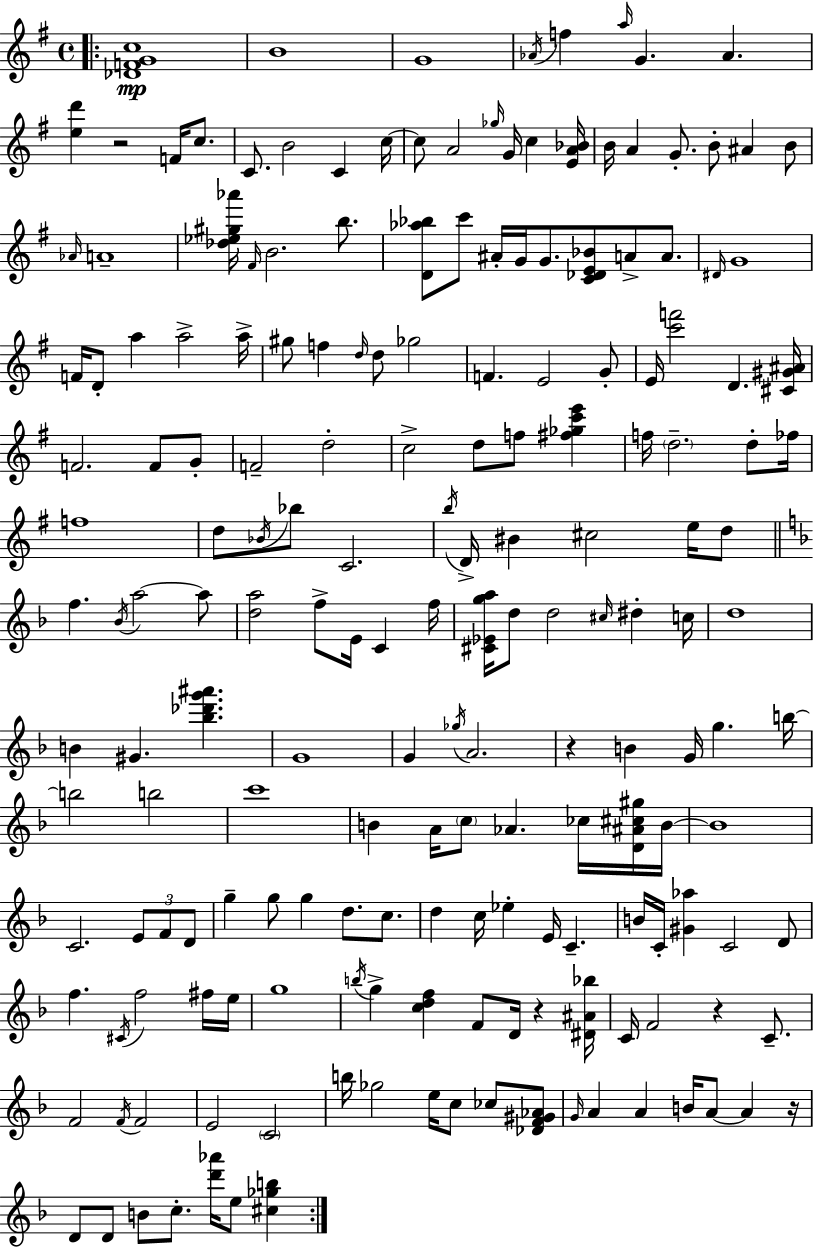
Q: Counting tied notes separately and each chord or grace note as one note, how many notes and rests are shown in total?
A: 185